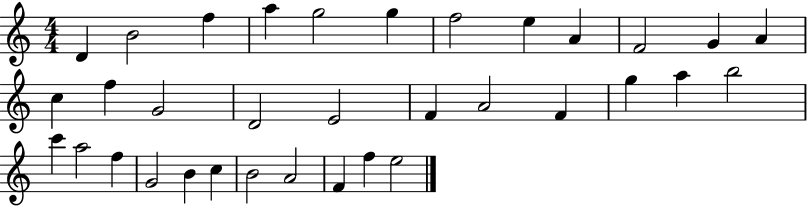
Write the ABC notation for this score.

X:1
T:
M:4/4
L:1/8
K:C
D2 B4 f2 | a2 g4 g2 | f4 e2 A2 | F4 G2 A2 |
c2 f2 G4 | D4 E4 | F2 A4 F2 | g2 a2 b4 |
c'2 a4 f2 | G4 B2 c2 | B4 A4 | F2 f2 e4 |]